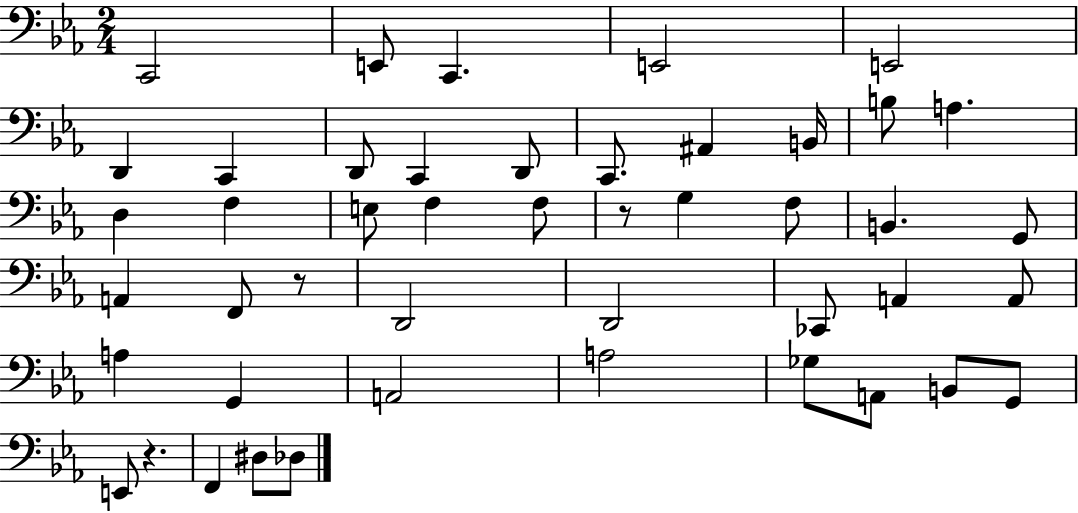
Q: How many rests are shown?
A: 3